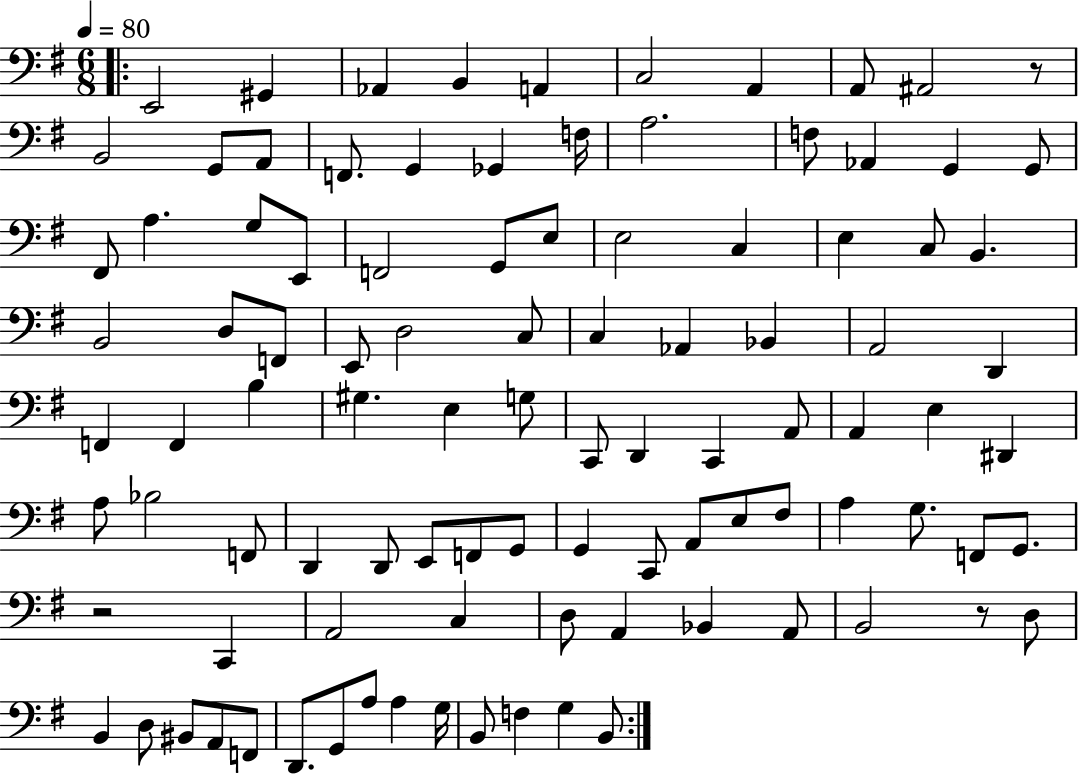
{
  \clef bass
  \numericTimeSignature
  \time 6/8
  \key g \major
  \tempo 4 = 80
  \repeat volta 2 { \bar ".|:" e,2 gis,4 | aes,4 b,4 a,4 | c2 a,4 | a,8 ais,2 r8 | \break b,2 g,8 a,8 | f,8. g,4 ges,4 f16 | a2. | f8 aes,4 g,4 g,8 | \break fis,8 a4. g8 e,8 | f,2 g,8 e8 | e2 c4 | e4 c8 b,4. | \break b,2 d8 f,8 | e,8 d2 c8 | c4 aes,4 bes,4 | a,2 d,4 | \break f,4 f,4 b4 | gis4. e4 g8 | c,8 d,4 c,4 a,8 | a,4 e4 dis,4 | \break a8 bes2 f,8 | d,4 d,8 e,8 f,8 g,8 | g,4 c,8 a,8 e8 fis8 | a4 g8. f,8 g,8. | \break r2 c,4 | a,2 c4 | d8 a,4 bes,4 a,8 | b,2 r8 d8 | \break b,4 d8 bis,8 a,8 f,8 | d,8. g,8 a8 a4 g16 | b,8 f4 g4 b,8 | }
}